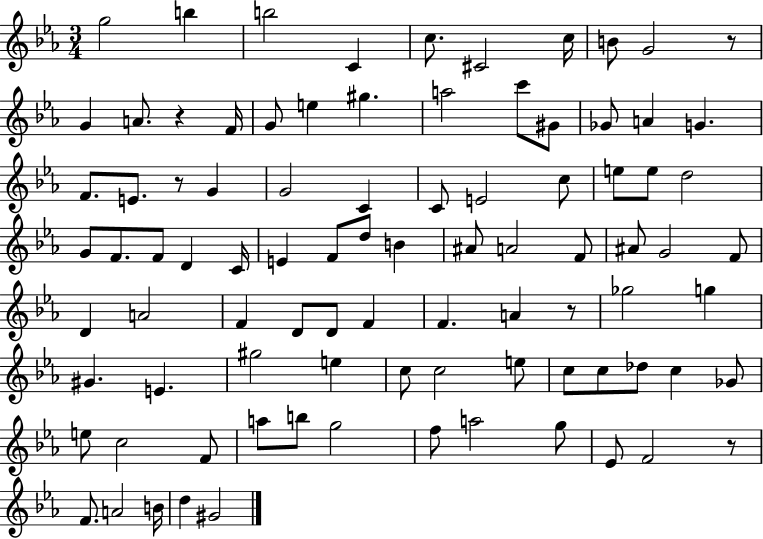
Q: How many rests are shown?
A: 5